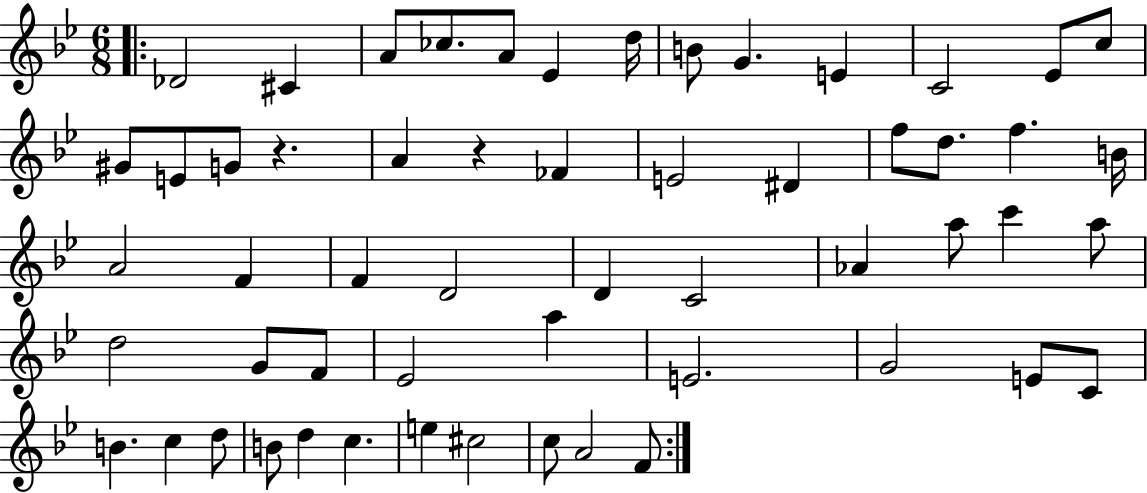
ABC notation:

X:1
T:
M:6/8
L:1/8
K:Bb
|: _D4 ^C2 | A _c3/2 A E2 d/2 | =B G3 =E2 | C4 E c |
^G =E =G z3 | A2 z2 _F2 | =E4 ^D2 | f d3/2 f3 =B/2 |
A4 F2 | F2 D4 | D2 C4 | _A2 =a c'2 =a |
d4 G F | E4 a2 | =E6 | G4 =E C |
=B3 c2 d | =B d2 c3 | =e2 ^c4 | c A4 F :|